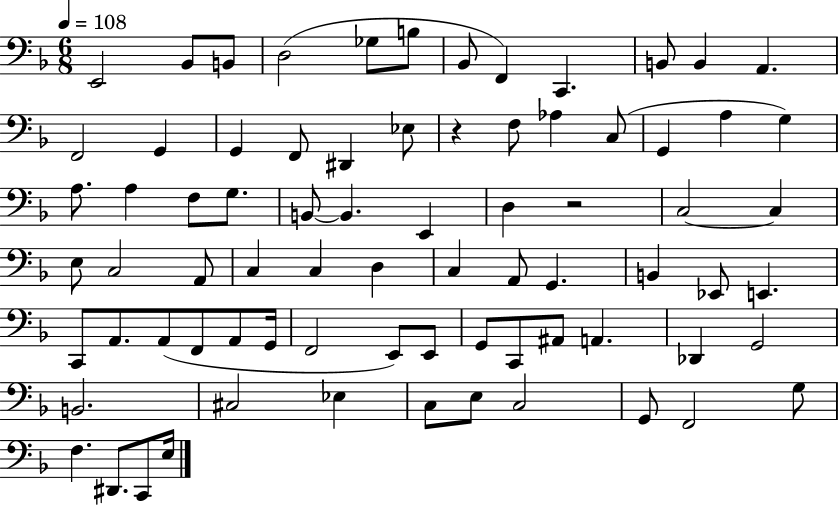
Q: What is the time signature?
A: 6/8